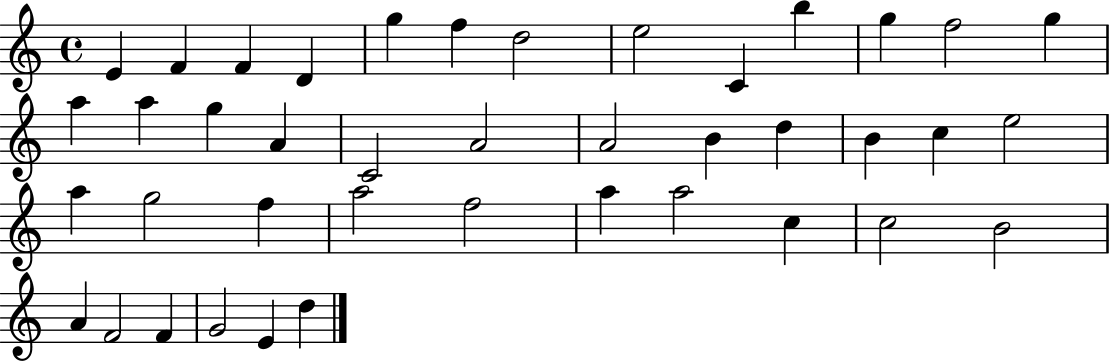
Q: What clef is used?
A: treble